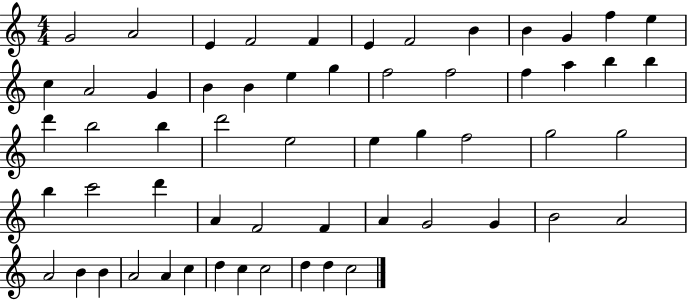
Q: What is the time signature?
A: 4/4